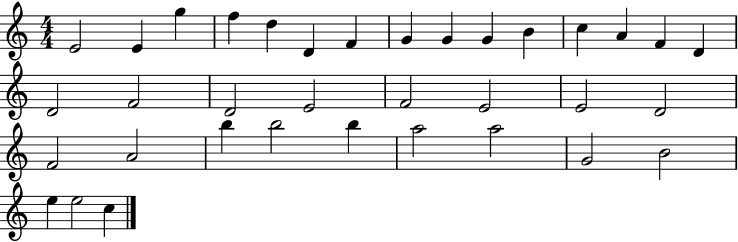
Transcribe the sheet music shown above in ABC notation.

X:1
T:
M:4/4
L:1/8
K:C
E4 E2 g2 | f2 d2 D2 F2 | G2 G2 G2 B2 | c2 A2 F2 D2 |
D4 F4 | D4 E4 | F4 E4 | E4 D4 |
F4 A4 | b2 b4 b2 | a4 a4 | G4 B4 |
e2 e4 c2 |]